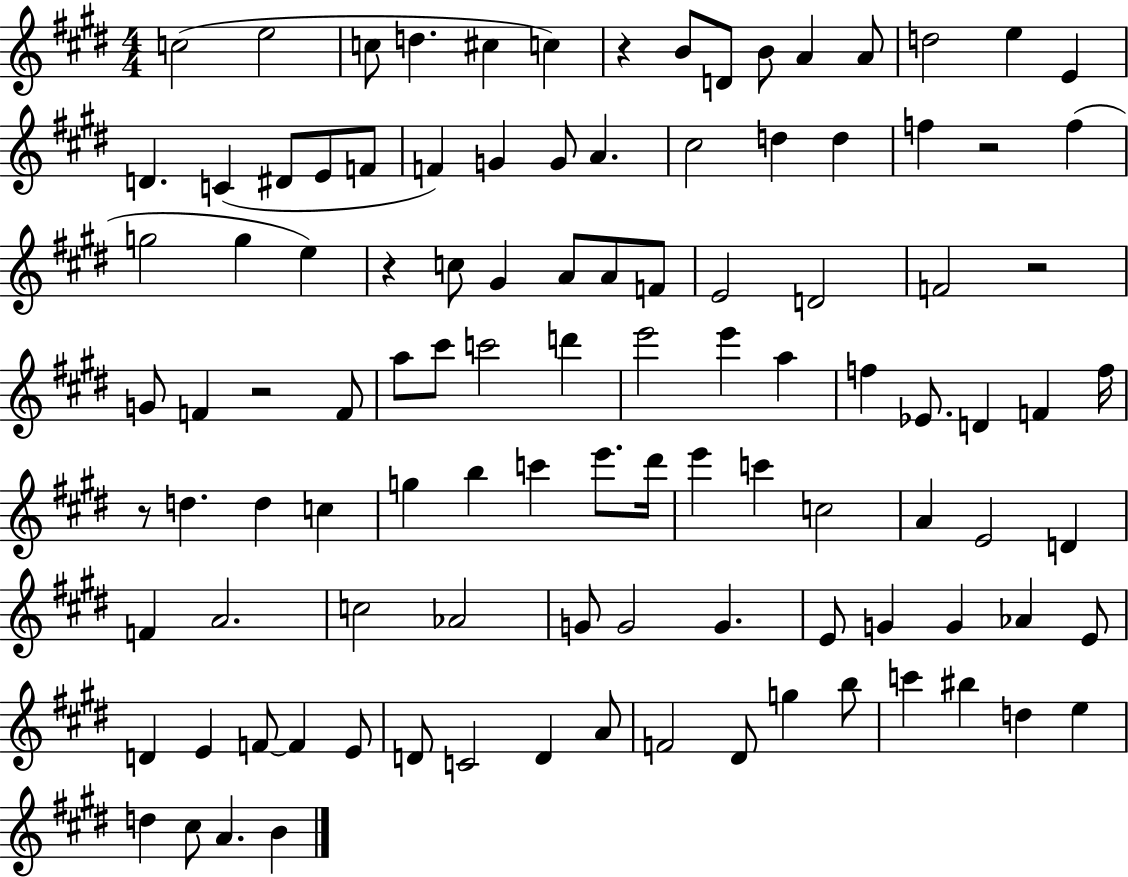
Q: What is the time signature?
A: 4/4